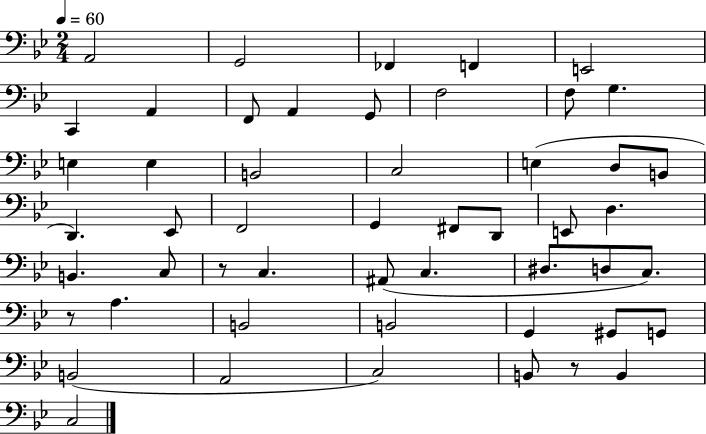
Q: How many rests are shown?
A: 3